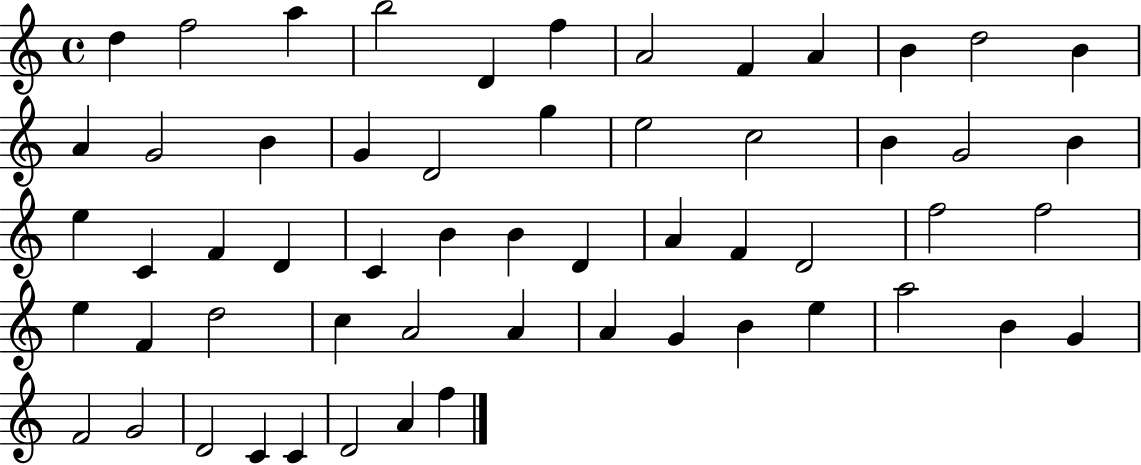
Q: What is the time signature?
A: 4/4